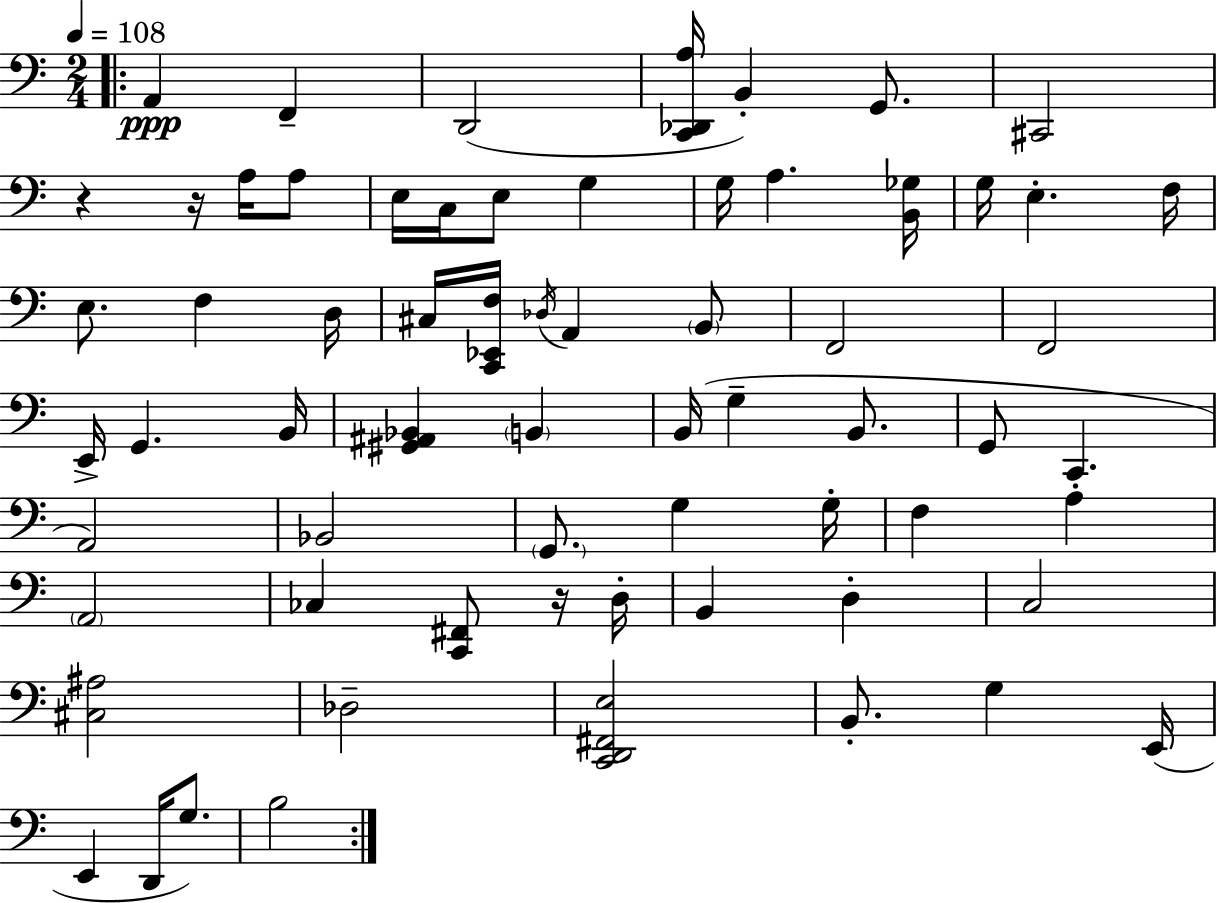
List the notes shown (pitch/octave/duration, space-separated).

A2/q F2/q D2/h [C2,Db2,A3]/s B2/q G2/e. C#2/h R/q R/s A3/s A3/e E3/s C3/s E3/e G3/q G3/s A3/q. [B2,Gb3]/s G3/s E3/q. F3/s E3/e. F3/q D3/s C#3/s [C2,Eb2,F3]/s {Db3/s} A2/q B2/e F2/h F2/h E2/s G2/q. B2/s [G#2,A#2,Bb2]/q B2/q B2/s G3/q B2/e. G2/e C2/q. A2/h Bb2/h G2/e. G3/q G3/s F3/q A3/q A2/h Cb3/q [C2,F#2]/e R/s D3/s B2/q D3/q C3/h [C#3,A#3]/h Db3/h [C2,D2,F#2,E3]/h B2/e. G3/q E2/s E2/q D2/s G3/e. B3/h